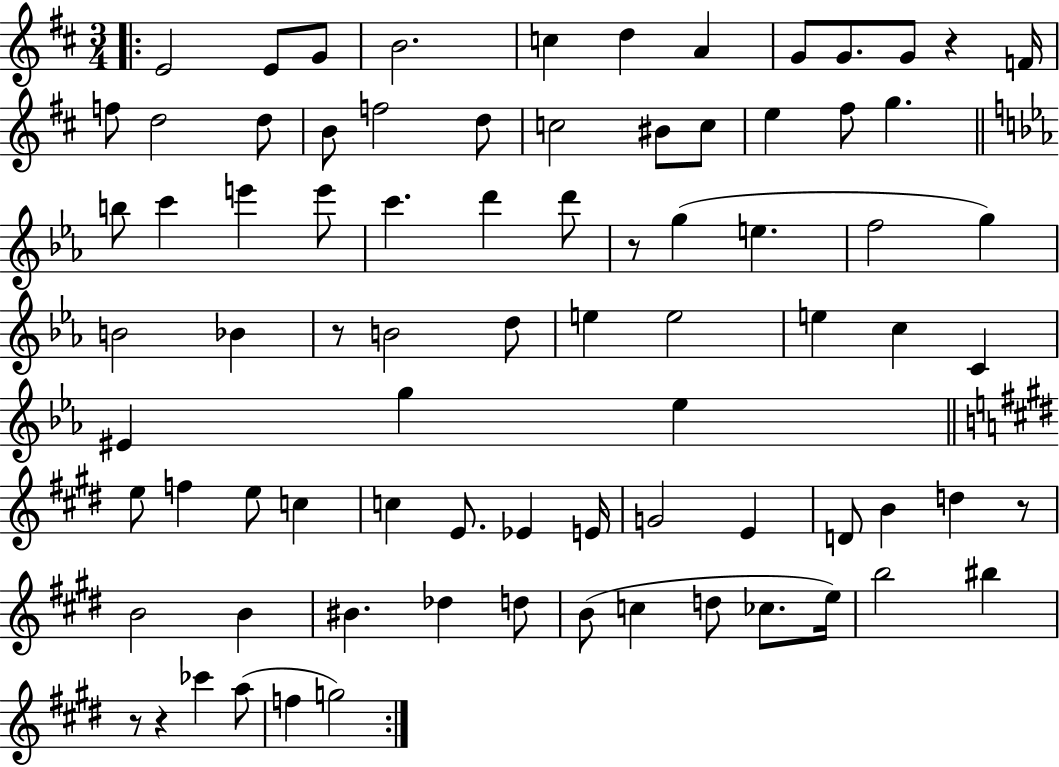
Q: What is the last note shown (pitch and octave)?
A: G5